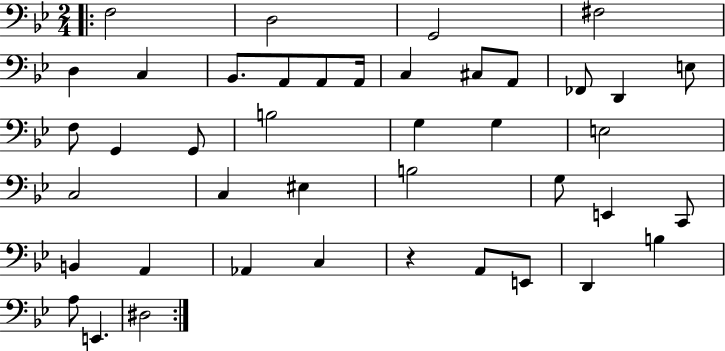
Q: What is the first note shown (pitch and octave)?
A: F3